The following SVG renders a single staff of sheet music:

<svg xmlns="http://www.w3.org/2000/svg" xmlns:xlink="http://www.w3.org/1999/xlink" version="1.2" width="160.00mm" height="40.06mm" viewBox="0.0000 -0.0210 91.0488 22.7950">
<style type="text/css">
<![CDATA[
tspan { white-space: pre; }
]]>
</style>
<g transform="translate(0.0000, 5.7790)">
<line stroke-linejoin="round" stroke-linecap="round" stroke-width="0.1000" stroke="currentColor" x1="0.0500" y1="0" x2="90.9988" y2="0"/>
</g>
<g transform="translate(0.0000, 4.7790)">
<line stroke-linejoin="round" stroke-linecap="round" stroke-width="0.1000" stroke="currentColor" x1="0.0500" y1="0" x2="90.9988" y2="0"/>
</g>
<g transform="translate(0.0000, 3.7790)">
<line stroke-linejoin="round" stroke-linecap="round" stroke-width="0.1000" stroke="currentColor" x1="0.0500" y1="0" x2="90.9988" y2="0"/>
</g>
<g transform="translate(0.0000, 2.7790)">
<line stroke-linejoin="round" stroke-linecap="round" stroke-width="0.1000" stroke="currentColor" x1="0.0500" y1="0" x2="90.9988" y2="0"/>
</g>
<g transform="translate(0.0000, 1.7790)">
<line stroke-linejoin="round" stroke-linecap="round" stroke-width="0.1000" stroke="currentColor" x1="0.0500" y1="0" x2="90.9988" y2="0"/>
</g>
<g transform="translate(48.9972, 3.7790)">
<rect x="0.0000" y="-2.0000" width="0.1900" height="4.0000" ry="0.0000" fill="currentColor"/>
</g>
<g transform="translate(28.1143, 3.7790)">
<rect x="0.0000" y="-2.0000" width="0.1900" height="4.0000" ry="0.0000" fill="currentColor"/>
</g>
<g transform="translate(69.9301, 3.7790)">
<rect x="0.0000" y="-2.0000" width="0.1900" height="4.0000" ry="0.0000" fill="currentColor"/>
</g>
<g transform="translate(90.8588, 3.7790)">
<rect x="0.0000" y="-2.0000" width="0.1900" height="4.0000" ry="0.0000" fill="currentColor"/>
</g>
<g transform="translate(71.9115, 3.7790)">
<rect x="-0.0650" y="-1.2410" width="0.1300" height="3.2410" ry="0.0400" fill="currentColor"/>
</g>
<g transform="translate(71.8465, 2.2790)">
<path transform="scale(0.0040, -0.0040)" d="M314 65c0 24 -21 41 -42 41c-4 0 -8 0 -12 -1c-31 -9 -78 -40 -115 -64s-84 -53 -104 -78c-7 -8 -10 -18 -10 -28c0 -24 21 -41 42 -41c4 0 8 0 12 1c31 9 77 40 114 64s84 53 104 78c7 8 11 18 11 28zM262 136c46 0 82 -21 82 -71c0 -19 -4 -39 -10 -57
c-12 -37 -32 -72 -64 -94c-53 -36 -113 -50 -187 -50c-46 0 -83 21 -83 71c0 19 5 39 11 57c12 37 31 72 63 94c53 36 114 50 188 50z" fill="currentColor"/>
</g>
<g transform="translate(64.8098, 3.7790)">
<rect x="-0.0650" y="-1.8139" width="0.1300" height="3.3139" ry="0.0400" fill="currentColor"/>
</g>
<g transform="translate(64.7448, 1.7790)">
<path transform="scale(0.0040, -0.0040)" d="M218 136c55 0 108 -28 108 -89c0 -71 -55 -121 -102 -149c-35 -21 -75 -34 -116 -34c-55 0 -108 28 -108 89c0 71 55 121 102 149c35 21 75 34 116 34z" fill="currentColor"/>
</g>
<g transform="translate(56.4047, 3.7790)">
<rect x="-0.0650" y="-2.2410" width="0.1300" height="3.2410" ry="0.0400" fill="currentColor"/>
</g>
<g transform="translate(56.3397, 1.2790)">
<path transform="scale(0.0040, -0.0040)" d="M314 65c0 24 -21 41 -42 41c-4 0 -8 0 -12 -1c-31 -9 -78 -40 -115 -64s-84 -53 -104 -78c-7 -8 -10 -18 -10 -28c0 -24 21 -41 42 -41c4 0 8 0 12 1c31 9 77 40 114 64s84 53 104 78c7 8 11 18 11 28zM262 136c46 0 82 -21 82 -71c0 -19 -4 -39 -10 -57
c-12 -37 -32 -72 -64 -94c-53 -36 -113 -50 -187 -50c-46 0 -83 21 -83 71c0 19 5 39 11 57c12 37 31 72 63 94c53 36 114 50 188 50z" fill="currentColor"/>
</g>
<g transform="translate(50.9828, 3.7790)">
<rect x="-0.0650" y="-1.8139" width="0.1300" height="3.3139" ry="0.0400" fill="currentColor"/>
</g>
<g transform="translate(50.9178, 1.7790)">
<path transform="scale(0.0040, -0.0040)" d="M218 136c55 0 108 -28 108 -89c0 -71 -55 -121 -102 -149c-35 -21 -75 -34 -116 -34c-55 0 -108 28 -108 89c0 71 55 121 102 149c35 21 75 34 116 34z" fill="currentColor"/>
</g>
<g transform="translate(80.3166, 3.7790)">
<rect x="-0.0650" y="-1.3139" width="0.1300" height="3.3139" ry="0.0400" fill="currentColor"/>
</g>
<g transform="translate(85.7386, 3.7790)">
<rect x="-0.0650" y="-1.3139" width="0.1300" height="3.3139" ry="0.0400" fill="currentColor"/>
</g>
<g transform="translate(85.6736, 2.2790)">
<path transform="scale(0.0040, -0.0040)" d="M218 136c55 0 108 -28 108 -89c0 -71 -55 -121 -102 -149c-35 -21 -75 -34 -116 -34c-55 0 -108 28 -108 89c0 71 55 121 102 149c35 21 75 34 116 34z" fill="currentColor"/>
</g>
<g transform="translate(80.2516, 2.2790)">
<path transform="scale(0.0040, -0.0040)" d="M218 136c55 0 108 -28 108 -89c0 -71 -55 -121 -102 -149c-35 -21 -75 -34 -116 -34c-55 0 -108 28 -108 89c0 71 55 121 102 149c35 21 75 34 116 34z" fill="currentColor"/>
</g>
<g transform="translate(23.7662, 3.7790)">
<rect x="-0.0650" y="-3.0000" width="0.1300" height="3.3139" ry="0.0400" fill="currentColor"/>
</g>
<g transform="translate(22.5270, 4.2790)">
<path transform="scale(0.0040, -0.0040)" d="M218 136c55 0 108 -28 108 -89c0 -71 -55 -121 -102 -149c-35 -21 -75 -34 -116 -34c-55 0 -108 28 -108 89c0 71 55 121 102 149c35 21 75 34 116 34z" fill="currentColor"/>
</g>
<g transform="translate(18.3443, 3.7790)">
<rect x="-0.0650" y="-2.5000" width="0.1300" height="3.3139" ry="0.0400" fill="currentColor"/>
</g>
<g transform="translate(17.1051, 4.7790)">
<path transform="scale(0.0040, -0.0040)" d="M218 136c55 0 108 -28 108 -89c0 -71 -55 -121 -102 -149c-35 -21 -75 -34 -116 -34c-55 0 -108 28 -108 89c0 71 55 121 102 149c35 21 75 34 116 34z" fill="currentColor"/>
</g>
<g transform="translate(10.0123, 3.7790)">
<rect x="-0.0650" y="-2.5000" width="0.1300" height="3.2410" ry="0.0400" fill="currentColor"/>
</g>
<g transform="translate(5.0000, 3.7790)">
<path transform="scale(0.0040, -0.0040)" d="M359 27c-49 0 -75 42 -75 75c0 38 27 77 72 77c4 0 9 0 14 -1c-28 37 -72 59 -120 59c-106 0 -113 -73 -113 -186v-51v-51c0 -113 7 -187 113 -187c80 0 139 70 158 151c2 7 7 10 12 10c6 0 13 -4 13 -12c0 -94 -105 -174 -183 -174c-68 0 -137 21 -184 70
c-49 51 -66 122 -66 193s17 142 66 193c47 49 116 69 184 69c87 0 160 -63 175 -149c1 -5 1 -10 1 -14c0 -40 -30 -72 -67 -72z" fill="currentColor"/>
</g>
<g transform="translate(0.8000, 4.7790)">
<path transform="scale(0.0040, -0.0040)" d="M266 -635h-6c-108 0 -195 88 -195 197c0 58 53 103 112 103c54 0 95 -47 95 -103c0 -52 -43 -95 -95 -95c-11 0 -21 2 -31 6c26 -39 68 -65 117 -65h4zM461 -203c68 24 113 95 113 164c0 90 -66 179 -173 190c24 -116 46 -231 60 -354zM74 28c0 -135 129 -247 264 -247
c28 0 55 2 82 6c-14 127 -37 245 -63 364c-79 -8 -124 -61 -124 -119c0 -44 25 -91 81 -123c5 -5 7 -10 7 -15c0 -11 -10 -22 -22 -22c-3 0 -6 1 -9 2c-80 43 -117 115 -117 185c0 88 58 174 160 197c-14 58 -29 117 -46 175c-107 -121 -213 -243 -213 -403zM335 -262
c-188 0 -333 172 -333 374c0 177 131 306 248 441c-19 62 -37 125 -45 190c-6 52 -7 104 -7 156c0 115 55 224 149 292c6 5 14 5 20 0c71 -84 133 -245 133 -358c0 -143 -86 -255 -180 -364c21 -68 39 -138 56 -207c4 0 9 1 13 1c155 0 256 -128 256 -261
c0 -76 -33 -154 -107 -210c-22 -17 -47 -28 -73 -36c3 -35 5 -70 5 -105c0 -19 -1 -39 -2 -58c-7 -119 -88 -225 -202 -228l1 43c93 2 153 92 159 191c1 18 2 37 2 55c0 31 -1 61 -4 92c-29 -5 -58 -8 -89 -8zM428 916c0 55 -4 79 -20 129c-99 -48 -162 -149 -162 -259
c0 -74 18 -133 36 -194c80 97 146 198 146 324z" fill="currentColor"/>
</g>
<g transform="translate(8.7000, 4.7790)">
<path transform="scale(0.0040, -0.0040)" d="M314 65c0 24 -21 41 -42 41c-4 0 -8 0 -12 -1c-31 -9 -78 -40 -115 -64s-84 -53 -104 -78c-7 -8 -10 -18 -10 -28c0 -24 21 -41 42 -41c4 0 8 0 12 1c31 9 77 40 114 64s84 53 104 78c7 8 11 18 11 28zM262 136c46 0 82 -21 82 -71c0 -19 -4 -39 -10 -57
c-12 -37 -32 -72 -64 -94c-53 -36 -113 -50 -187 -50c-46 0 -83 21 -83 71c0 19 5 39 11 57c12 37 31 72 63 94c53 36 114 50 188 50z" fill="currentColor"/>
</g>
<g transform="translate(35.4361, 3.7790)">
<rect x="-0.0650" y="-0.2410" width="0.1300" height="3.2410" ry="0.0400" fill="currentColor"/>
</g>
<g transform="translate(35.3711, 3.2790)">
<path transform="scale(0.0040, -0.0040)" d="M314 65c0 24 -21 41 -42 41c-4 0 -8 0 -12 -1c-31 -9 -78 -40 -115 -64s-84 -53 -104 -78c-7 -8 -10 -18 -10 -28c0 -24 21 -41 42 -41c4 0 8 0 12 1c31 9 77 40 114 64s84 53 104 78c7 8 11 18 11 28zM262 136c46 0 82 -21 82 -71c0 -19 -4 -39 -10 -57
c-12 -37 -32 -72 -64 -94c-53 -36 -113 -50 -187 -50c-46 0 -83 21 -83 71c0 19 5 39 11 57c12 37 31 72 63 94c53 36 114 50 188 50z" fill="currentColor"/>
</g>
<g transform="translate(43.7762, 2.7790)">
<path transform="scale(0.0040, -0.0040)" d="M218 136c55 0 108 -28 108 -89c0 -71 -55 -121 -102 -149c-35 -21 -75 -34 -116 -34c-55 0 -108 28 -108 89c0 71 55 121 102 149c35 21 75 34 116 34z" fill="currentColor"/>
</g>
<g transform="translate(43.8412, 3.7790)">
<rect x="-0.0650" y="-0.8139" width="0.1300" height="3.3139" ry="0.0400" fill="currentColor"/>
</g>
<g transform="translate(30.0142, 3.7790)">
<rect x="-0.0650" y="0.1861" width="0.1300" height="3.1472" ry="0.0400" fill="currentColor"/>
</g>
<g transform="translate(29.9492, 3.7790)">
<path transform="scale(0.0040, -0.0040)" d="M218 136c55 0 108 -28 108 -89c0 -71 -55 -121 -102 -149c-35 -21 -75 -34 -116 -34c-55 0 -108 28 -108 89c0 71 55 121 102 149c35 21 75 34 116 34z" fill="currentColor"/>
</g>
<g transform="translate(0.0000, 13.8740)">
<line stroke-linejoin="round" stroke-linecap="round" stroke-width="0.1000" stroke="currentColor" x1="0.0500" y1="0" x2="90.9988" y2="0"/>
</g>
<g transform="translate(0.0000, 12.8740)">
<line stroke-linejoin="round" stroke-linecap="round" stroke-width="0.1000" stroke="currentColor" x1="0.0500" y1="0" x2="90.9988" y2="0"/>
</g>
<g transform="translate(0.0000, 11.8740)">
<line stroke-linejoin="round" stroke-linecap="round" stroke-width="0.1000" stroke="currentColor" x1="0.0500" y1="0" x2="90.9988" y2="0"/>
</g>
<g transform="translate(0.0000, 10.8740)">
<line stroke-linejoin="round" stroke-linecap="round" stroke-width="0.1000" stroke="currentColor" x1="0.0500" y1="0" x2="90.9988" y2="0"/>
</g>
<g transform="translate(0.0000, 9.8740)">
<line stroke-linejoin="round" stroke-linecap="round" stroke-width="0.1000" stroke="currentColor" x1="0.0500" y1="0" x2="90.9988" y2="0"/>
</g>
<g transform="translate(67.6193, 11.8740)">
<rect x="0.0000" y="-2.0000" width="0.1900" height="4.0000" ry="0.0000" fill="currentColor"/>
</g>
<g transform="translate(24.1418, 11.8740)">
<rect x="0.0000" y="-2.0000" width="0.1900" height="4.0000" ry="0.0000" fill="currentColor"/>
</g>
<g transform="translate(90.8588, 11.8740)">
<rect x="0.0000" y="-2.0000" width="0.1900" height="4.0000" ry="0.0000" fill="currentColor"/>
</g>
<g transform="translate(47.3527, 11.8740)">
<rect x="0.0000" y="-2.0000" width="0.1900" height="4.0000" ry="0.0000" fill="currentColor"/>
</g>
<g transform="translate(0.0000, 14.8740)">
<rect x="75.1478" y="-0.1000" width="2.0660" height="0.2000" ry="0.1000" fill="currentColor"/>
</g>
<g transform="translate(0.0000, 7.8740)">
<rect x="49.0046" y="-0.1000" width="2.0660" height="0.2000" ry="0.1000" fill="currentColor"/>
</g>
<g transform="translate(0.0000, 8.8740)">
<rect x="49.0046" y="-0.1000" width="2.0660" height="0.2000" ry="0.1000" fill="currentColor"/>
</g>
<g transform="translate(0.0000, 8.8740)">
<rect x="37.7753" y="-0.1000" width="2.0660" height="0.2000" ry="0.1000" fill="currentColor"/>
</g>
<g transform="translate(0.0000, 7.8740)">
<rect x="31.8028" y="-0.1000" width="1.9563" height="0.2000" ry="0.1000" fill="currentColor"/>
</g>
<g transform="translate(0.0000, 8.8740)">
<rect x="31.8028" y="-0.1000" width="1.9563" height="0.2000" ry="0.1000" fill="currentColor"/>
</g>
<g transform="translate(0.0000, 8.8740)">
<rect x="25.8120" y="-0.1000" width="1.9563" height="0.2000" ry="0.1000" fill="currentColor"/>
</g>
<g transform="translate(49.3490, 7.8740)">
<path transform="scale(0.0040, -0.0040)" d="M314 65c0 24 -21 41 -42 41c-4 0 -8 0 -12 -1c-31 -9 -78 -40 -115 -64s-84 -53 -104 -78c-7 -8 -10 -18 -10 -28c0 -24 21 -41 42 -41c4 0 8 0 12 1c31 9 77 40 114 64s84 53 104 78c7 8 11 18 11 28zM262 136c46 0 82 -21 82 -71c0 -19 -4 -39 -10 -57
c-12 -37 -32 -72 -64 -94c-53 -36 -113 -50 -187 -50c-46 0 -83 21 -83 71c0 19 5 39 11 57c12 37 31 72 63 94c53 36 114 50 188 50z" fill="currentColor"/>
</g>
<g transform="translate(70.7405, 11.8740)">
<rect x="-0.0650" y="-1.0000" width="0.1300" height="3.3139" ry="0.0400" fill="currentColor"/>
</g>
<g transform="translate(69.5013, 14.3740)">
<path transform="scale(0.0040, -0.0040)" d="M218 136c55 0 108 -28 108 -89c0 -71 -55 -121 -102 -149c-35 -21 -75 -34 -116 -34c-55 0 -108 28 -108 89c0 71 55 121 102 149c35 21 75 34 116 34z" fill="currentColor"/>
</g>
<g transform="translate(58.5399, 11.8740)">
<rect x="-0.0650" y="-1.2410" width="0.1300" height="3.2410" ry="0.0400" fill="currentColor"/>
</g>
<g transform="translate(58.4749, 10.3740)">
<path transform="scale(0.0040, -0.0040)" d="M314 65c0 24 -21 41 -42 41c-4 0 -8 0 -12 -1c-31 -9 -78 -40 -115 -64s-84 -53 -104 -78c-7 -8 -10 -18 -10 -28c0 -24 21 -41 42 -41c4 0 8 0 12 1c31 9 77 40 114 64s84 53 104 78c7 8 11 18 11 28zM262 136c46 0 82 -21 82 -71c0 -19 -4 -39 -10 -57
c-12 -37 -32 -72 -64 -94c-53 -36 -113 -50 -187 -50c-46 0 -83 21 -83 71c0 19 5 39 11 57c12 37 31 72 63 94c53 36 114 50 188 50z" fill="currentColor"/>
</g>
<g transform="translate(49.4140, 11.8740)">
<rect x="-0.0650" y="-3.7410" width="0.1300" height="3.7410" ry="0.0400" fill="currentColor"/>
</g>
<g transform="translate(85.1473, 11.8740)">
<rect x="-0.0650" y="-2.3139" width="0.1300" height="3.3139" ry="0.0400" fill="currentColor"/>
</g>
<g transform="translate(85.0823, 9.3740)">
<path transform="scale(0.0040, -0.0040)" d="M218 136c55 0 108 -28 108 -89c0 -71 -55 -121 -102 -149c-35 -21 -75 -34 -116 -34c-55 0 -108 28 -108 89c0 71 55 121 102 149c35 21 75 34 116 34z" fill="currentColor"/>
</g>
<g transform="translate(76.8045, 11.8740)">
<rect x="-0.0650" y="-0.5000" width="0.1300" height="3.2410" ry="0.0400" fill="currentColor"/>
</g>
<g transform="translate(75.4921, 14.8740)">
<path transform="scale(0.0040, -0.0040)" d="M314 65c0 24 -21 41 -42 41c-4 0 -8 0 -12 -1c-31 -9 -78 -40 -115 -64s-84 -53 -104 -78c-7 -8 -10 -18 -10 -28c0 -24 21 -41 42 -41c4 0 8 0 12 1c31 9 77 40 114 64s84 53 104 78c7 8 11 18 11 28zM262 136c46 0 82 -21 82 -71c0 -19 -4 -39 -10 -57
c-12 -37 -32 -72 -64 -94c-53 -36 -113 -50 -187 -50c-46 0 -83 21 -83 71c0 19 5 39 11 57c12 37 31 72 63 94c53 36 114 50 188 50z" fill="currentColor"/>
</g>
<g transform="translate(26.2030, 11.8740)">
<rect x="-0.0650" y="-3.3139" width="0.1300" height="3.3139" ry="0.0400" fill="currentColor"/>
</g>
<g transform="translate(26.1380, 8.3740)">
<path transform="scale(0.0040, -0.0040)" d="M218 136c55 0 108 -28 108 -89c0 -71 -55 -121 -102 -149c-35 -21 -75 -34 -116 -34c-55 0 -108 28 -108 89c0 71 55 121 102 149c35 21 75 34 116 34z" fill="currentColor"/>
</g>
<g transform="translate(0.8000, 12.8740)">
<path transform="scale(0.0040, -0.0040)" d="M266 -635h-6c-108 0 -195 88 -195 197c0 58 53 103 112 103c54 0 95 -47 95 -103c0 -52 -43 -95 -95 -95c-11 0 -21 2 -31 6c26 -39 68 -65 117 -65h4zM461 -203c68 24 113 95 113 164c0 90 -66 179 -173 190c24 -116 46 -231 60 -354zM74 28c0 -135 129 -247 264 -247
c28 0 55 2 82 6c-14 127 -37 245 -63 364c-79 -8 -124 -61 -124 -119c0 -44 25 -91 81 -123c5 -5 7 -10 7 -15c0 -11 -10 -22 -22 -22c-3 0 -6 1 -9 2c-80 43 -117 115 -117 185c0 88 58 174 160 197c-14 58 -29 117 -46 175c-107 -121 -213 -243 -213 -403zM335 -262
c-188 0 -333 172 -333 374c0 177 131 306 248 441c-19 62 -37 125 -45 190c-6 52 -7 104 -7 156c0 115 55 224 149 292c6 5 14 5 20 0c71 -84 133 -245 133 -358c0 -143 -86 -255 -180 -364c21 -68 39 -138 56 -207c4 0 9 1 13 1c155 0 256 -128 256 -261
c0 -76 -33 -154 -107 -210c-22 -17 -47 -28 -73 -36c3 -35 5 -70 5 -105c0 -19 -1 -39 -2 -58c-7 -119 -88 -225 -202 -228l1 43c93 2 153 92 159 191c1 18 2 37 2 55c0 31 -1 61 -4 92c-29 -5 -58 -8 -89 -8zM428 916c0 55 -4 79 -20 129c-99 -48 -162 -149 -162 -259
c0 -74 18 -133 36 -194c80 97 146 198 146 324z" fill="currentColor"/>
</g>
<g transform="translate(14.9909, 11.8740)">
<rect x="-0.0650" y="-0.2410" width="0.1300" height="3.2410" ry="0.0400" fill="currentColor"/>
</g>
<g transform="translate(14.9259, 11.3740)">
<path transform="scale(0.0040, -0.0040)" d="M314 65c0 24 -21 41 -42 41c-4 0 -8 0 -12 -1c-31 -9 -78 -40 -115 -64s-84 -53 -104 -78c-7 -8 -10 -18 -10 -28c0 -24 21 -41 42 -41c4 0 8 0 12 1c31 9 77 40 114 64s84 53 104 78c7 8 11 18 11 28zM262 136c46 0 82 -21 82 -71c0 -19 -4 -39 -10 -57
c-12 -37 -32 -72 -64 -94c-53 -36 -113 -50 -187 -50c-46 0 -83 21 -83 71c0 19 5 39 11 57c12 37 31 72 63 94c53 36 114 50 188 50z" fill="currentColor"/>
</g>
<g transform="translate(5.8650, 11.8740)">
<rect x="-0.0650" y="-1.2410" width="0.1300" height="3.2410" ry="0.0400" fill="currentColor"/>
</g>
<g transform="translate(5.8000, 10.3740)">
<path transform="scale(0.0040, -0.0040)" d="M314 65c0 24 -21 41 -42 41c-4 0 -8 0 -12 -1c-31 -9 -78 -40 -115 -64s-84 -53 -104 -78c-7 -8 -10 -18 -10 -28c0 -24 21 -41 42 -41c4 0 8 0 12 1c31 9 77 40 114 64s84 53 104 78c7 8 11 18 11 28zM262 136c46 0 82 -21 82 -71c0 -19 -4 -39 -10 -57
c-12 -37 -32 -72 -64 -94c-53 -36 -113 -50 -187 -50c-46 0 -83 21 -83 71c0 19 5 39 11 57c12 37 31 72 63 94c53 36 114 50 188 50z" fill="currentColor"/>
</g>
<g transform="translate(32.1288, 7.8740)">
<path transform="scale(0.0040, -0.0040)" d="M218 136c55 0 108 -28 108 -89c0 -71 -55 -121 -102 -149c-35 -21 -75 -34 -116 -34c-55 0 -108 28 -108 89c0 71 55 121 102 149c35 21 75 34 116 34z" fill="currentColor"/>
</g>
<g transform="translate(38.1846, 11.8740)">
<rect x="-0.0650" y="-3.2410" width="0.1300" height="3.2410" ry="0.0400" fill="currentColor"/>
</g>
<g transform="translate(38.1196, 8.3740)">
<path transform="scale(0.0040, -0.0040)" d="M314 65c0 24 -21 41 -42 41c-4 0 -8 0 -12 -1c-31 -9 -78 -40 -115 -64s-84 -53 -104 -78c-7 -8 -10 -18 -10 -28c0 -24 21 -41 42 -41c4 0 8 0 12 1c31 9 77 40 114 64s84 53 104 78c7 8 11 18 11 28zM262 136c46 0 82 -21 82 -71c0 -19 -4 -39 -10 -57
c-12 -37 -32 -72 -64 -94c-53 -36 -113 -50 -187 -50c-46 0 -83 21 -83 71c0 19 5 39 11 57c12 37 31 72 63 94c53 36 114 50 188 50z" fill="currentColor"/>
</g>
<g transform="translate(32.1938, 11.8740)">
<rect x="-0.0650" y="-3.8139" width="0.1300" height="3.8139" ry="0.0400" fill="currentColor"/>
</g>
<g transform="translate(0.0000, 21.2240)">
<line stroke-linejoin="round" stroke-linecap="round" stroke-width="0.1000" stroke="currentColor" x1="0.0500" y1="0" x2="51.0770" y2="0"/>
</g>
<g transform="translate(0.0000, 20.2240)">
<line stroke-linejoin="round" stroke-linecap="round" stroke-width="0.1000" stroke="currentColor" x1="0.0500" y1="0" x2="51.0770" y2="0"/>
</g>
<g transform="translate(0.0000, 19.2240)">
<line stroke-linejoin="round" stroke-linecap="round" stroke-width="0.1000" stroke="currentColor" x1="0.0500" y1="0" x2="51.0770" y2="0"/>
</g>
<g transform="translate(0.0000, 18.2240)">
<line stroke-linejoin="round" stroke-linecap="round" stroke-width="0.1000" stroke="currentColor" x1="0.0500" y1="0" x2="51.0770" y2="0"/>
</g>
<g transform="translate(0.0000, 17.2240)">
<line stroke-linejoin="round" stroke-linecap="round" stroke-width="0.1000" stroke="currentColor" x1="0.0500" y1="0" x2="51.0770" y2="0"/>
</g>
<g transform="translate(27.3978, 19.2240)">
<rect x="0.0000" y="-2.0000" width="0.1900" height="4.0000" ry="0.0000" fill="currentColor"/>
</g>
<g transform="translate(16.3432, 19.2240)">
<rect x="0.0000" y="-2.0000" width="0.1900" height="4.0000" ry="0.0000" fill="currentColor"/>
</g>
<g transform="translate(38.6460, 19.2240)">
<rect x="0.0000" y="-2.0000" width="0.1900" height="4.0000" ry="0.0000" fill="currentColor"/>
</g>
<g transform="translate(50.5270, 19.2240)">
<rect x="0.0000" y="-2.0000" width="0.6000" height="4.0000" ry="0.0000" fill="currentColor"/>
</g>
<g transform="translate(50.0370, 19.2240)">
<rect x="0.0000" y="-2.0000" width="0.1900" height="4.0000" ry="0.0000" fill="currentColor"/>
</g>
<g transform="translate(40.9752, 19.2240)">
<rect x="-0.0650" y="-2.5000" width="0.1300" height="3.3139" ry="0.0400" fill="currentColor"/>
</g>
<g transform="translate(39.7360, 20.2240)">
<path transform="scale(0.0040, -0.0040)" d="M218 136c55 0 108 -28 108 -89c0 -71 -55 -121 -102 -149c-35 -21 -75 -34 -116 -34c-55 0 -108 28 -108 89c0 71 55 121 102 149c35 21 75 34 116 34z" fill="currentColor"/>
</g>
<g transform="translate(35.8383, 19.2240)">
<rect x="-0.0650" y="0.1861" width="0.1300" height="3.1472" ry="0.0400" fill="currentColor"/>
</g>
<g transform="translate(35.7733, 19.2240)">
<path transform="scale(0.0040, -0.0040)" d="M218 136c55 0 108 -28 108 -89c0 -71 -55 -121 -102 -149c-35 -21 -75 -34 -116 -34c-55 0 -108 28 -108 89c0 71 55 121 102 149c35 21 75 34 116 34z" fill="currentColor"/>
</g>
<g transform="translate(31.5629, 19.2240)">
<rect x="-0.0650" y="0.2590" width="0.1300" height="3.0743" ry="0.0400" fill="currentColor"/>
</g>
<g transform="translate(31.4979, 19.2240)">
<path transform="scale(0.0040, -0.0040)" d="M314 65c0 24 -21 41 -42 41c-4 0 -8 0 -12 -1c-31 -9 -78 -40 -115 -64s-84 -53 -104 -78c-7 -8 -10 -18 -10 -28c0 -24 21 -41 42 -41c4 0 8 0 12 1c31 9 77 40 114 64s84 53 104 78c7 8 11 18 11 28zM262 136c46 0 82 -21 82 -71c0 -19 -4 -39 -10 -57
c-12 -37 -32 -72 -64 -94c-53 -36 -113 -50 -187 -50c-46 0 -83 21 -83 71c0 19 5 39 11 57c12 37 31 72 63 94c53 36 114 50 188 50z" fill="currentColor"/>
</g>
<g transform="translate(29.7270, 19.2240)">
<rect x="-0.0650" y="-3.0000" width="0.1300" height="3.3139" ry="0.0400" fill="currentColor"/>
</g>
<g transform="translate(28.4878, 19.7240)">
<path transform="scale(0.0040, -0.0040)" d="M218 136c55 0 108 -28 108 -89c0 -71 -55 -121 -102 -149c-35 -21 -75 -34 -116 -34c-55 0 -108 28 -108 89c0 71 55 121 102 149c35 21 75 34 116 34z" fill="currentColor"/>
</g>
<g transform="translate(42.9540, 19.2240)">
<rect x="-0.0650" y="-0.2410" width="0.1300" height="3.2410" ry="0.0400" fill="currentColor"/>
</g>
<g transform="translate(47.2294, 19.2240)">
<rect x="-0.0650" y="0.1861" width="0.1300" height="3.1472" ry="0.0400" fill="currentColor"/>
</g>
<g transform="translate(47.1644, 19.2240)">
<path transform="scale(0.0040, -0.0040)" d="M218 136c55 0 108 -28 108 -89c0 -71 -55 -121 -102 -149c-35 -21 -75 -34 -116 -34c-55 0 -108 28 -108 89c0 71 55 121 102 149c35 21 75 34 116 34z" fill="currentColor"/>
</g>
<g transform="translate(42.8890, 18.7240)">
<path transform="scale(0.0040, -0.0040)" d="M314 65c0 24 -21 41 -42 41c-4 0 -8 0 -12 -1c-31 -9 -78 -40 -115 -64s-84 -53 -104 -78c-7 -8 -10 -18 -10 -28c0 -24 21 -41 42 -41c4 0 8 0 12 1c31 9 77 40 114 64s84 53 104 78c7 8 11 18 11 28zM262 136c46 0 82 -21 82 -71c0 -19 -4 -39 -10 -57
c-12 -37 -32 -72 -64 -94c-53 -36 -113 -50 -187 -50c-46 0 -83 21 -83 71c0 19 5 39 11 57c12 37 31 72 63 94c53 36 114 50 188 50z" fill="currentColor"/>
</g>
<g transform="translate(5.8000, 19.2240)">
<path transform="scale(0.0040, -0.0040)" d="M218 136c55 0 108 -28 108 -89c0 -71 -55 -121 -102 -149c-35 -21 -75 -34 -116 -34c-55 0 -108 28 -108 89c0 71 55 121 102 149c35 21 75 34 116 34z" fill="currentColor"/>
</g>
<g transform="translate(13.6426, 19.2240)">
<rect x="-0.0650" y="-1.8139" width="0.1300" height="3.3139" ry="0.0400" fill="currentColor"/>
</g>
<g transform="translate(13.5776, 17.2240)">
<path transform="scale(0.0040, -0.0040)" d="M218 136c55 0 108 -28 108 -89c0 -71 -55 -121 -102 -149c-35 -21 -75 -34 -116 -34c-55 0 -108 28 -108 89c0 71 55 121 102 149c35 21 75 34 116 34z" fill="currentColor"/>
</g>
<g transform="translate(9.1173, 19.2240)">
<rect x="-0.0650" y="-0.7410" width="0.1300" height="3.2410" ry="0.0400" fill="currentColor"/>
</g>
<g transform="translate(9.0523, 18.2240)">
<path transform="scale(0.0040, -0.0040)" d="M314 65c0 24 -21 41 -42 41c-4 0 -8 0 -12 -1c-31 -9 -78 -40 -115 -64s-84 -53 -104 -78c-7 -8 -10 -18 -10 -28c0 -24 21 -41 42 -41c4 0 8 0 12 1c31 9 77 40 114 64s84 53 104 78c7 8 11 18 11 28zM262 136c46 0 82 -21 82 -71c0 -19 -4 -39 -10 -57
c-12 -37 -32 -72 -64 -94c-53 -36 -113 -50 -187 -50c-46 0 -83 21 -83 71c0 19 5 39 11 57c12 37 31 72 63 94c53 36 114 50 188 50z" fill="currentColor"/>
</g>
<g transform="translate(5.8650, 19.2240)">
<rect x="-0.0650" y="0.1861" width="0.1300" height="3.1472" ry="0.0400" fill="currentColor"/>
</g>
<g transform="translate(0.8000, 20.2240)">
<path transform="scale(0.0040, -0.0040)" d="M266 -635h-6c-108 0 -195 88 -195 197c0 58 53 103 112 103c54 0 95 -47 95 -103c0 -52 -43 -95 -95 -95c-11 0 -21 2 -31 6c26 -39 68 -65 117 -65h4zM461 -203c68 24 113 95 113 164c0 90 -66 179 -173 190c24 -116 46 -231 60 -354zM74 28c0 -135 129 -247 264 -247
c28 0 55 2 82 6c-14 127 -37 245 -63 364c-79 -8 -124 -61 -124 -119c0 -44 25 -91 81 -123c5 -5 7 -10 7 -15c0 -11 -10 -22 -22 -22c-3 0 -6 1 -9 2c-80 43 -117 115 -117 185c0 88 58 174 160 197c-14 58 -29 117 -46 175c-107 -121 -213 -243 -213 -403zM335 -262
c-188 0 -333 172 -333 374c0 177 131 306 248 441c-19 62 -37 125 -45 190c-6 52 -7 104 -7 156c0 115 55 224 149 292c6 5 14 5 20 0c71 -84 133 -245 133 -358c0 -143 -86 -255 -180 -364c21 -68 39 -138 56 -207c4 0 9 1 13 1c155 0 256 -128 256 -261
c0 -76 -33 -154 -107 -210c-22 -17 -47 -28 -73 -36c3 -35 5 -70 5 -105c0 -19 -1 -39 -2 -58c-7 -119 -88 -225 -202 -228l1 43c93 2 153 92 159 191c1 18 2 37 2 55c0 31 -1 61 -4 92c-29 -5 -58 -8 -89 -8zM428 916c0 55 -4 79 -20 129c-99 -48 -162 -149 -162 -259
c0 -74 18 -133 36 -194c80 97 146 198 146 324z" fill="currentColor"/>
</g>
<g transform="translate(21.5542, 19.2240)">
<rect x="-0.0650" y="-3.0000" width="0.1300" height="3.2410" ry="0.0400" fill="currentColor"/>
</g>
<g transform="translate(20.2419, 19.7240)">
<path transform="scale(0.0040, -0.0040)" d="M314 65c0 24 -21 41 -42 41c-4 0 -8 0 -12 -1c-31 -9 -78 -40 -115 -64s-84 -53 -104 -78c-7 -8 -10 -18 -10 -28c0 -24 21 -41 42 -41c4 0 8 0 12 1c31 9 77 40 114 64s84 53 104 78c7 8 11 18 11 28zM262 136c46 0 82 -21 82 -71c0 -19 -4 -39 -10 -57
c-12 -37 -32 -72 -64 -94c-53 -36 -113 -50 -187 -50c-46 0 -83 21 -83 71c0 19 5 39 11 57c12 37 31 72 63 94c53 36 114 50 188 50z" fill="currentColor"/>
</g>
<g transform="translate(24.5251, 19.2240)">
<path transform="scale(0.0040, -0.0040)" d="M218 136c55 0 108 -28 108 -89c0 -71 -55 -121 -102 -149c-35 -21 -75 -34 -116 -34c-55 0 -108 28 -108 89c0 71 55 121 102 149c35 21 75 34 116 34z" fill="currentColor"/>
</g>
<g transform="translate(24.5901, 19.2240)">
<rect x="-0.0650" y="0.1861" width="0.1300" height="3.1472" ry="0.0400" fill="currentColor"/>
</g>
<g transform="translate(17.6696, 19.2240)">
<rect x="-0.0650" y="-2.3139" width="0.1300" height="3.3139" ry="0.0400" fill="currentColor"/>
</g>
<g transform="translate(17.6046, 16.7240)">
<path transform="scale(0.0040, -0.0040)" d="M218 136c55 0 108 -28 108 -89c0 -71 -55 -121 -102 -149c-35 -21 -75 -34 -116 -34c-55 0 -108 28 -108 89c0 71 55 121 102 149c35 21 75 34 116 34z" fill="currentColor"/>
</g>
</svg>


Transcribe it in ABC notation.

X:1
T:
M:C
L:1/8
K:C
G4 G2 A2 | B2 c4 d2 | f2 g4 f2 | e4 e2 e2 |
e4 c4 | b2 c'2 b4 | c'4 e4 | D2 C4 g2 |
B2 d4 f2 | g2 A4 B2 | A2 B4 B2 | G2 c4 B2 |]